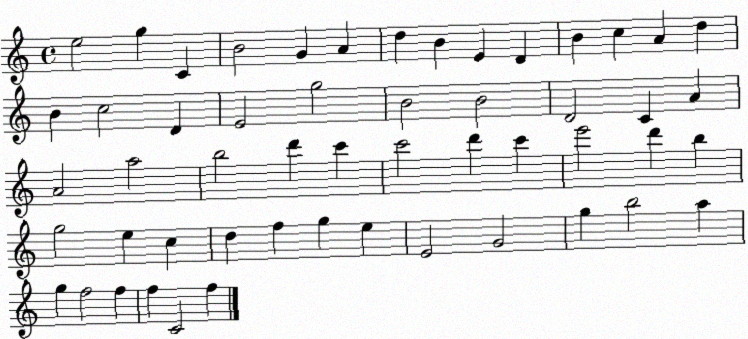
X:1
T:
M:C
L:1/8
K:C
e4 g2 C2 | B4 G2 A2 | d2 B2 E2 D2 | B2 c2 A2 d2 |
B2 c4 D2 | E4 g4 | B4 B4 | D4 C2 A2 |
A4 a4 | b4 d'2 c'2 | c'4 d'2 c'2 | e'4 d'2 b2 |
g4 e2 c2 | d2 f2 g2 e2 | E4 G4 | g2 b4 a2 |
g2 f4 f2 | f2 C4 f2 |]